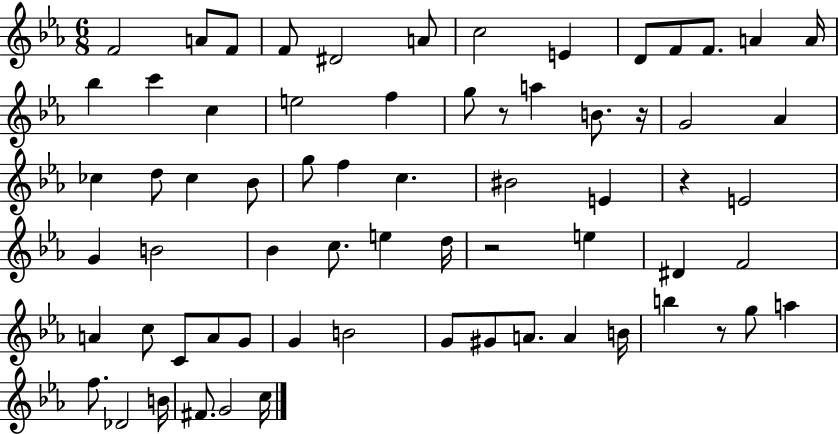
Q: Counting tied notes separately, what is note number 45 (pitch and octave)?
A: C4